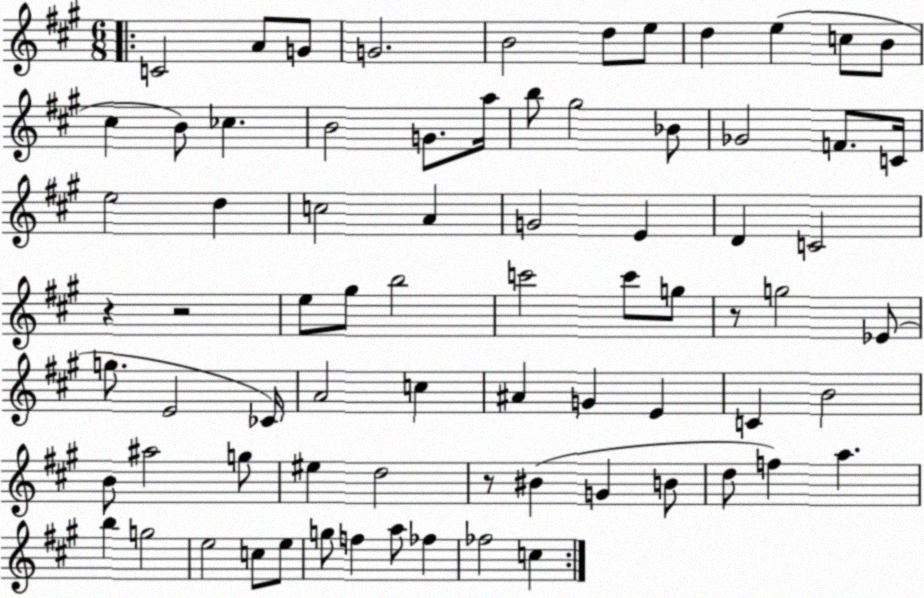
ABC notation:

X:1
T:
M:6/8
L:1/8
K:A
|: =C4 A =G | =G6 | B4 d e | d2 (e2 =c B |
c2 B) _c3 | B4 =G3/2 a/2 | b g4 _B | _G4 =F3/2 =C/2 |
e4 d2 | =c4 A2 | =G4 E2 | D2 =C4 |
z2 z4 | e g b4 | =c'4 =c' =g | z =g4 (_E |
=g3/2 E4 _C/2) | A4 =c2 | ^A2 =G2 E2 | =C2 B4 |
B ^a4 =g | ^e2 d4 | z (^B2 =G2 =B | d =f2) a3 |
b2 =g4 | e4 =c e | =g =f2 a _f2 | _f4 =c2 :|